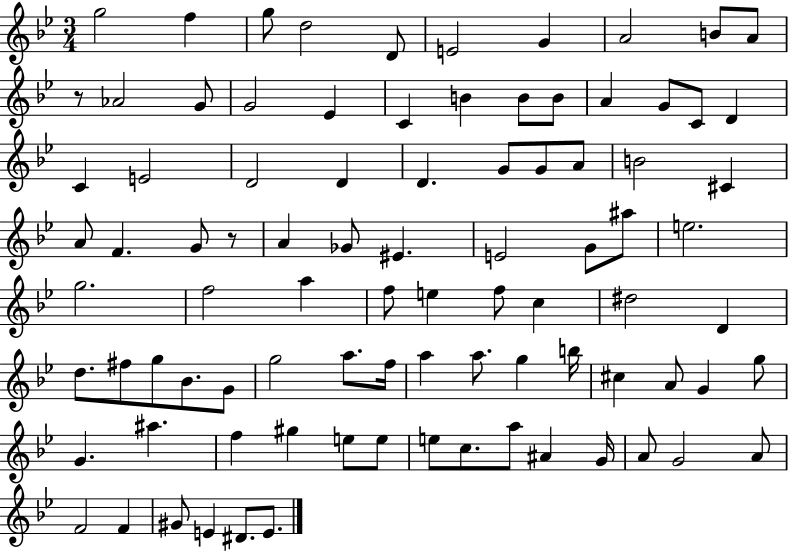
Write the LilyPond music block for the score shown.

{
  \clef treble
  \numericTimeSignature
  \time 3/4
  \key bes \major
  g''2 f''4 | g''8 d''2 d'8 | e'2 g'4 | a'2 b'8 a'8 | \break r8 aes'2 g'8 | g'2 ees'4 | c'4 b'4 b'8 b'8 | a'4 g'8 c'8 d'4 | \break c'4 e'2 | d'2 d'4 | d'4. g'8 g'8 a'8 | b'2 cis'4 | \break a'8 f'4. g'8 r8 | a'4 ges'8 eis'4. | e'2 g'8 ais''8 | e''2. | \break g''2. | f''2 a''4 | f''8 e''4 f''8 c''4 | dis''2 d'4 | \break d''8. fis''8 g''8 bes'8. g'8 | g''2 a''8. f''16 | a''4 a''8. g''4 b''16 | cis''4 a'8 g'4 g''8 | \break g'4. ais''4. | f''4 gis''4 e''8 e''8 | e''8 c''8. a''8 ais'4 g'16 | a'8 g'2 a'8 | \break f'2 f'4 | gis'8 e'4 dis'8. e'8. | \bar "|."
}